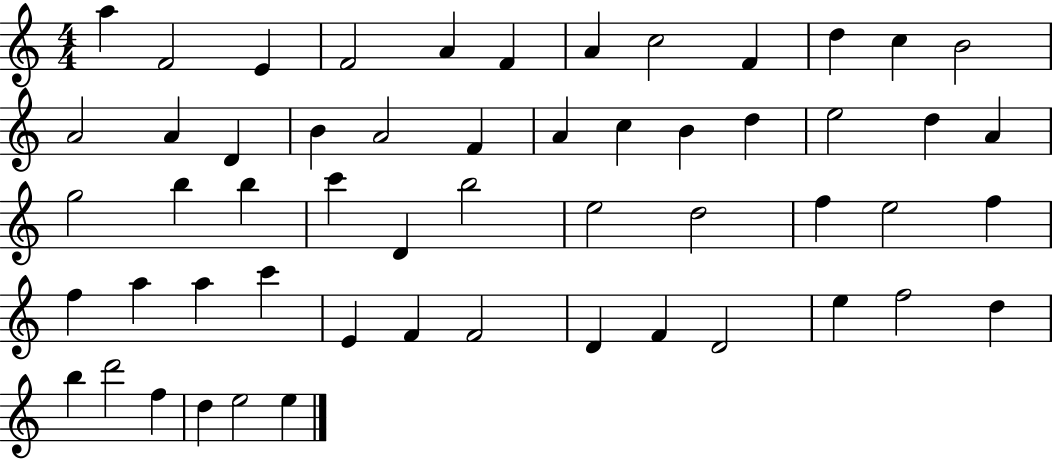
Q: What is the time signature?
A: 4/4